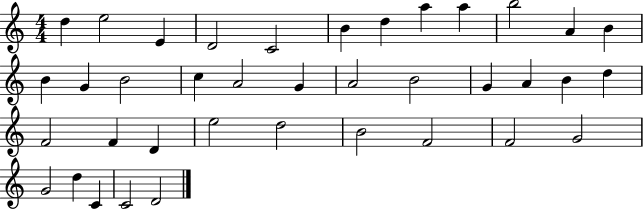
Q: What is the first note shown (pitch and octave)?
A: D5